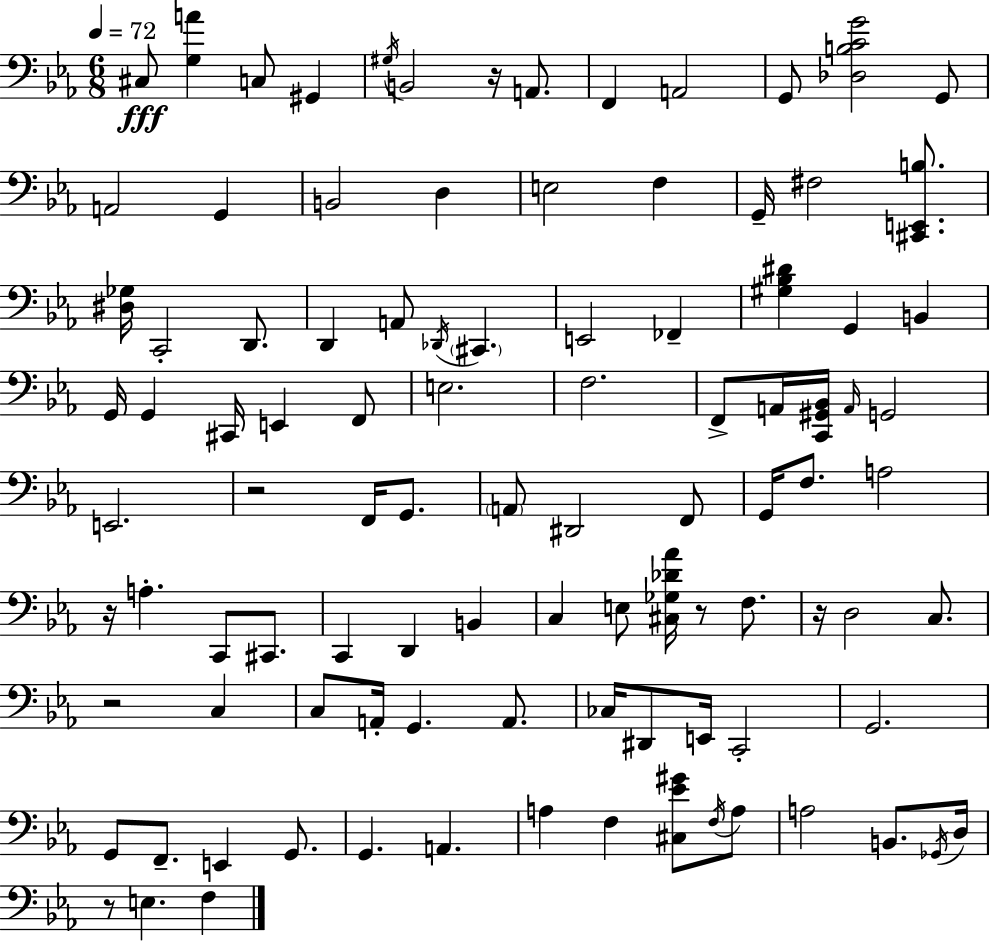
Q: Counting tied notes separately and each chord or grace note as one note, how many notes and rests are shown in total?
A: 100